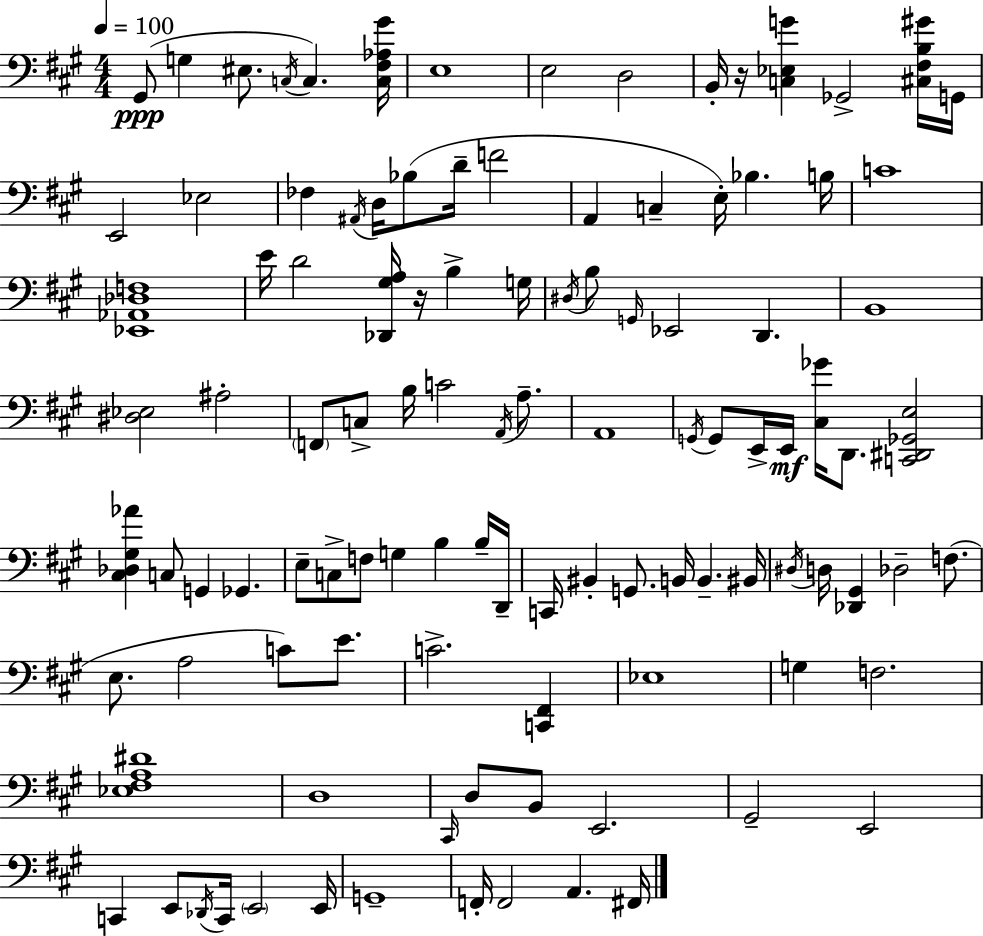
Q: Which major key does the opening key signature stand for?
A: A major